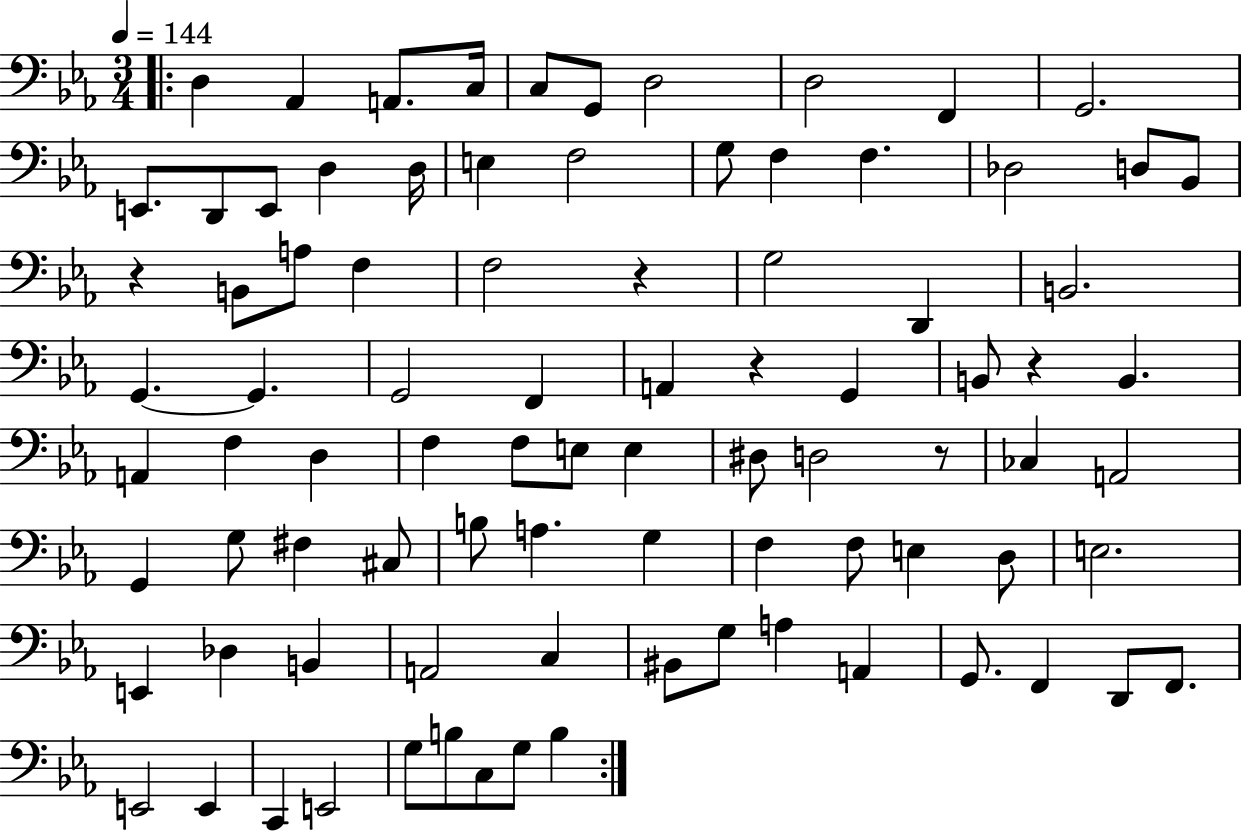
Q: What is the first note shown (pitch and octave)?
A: D3